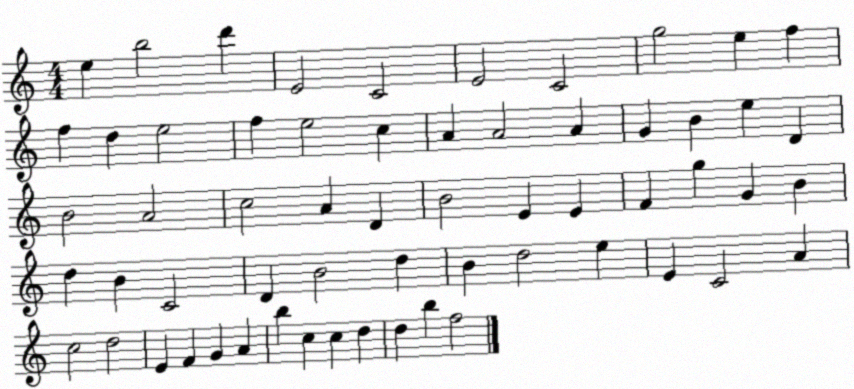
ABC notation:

X:1
T:
M:4/4
L:1/8
K:C
e2 b4 d'2 | E4 C4 | E4 C4 | g4 e2 f2 |
f2 d2 e4 | f2 e4 c2 | A2 A4 A2 | G2 B2 e2 D2 |
B4 A4 | c4 A2 D2 | B4 E2 E2 | F2 g2 G2 B2 |
d2 B2 C4 | D2 B4 d2 | B2 d4 e2 | E2 C4 A2 |
c4 d4 | E2 F2 G2 A2 | b2 c2 c2 d2 | d2 b2 f4 |]